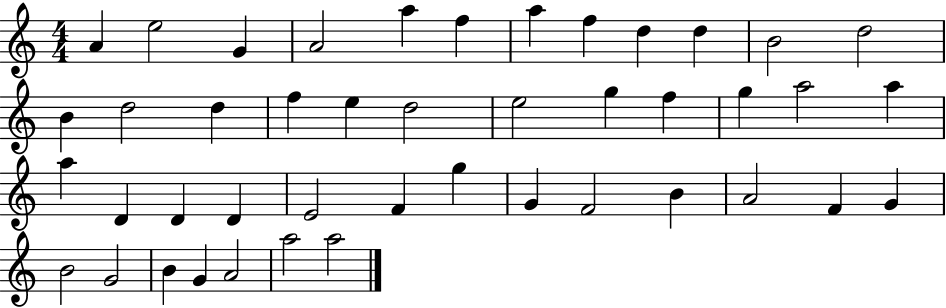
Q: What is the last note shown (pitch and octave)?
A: A5